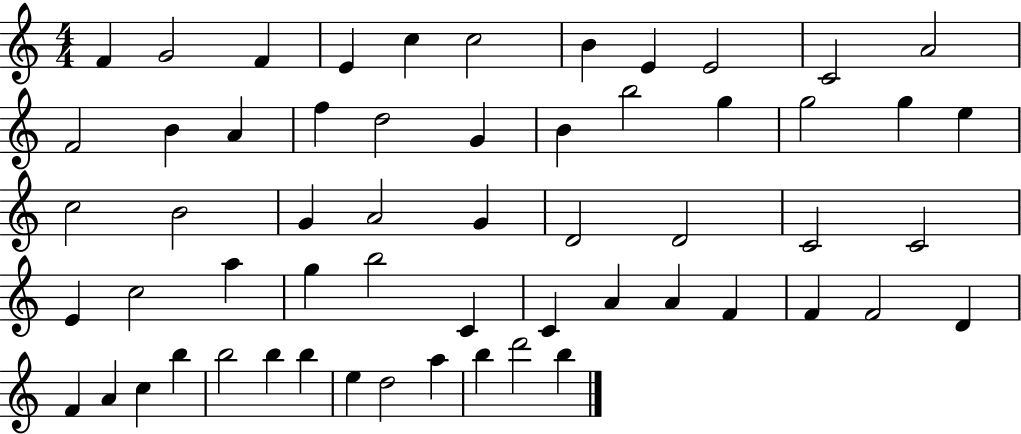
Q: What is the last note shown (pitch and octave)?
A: B5